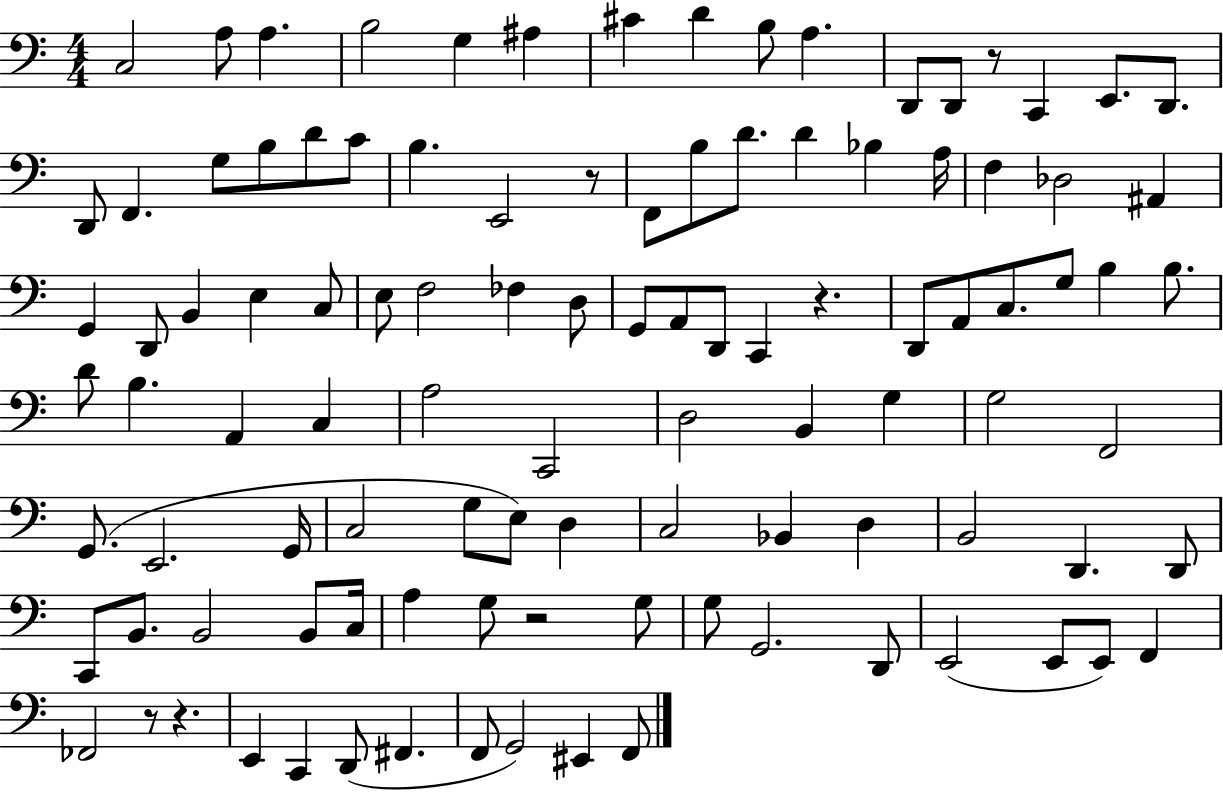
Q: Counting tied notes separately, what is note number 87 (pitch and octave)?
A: E2